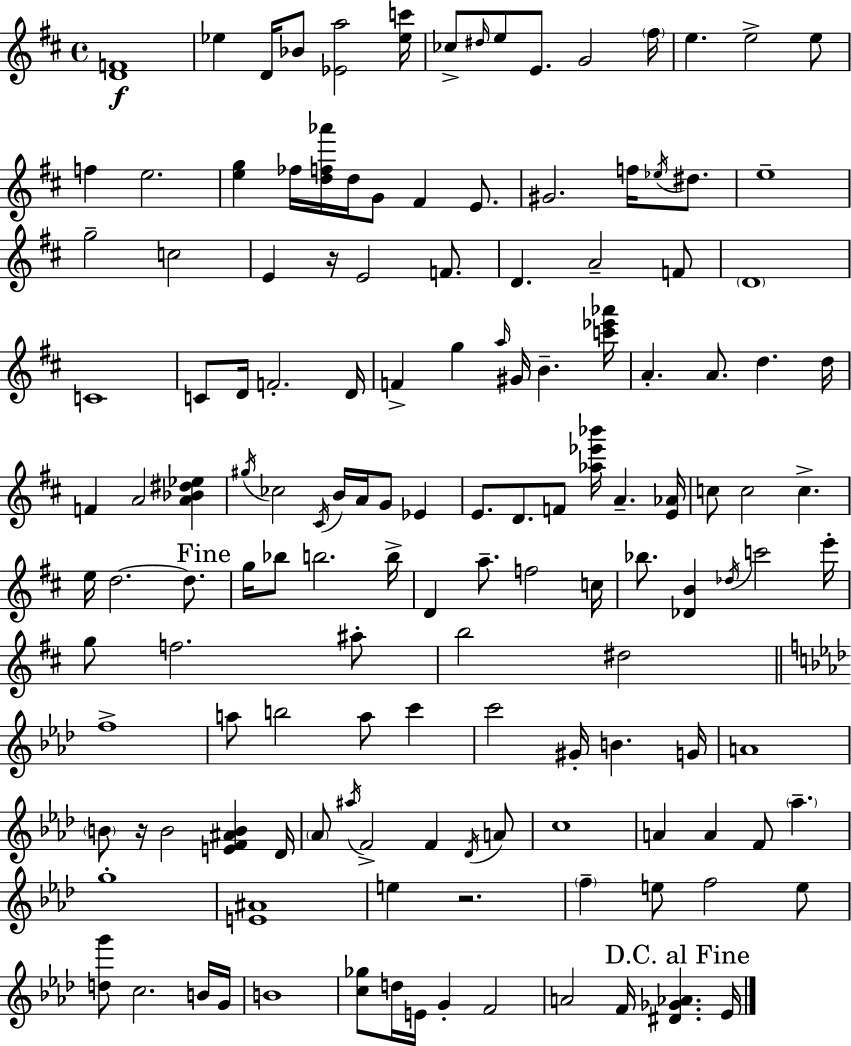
{
  \clef treble
  \time 4/4
  \defaultTimeSignature
  \key d \major
  <d' f'>1\f | ees''4 d'16 bes'8 <ees' a''>2 <ees'' c'''>16 | ces''8-> \grace { dis''16 } e''8 e'8. g'2 \parenthesize fis''16 | e''4. e''2-> e''8 | \break f''4 e''2. | <e'' g''>4 fes''16 <d'' f'' aes'''>16 d''16 g'8 fis'4 e'8. | gis'2. f''16 \acciaccatura { ees''16 } dis''8. | e''1-- | \break g''2-- c''2 | e'4 r16 e'2 f'8. | d'4. a'2-- f'8 | \parenthesize d'1 | \break c'1 | c'8 d'16 f'2.-. d'16 | f'4-> g''4 \grace { a''16 } gis'16 b'4.-- <c''' ees''' aes'''>16 | a'4.-. a'8. d''4. d''16 | \break f'4 a'2 <a' bes' dis'' ees''>4 | \acciaccatura { gis''16 } ces''2 \acciaccatura { cis'16 } b'16 a'16 g'8 ees'4 | e'8. d'8. f'8 <aes'' ees''' bes'''>16 a'4.-- <e' aes'>16 | c''8 c''2 c''4.-> | \break e''16 d''2.~ d''8. | \once \override Score.RehearsalMark.break-visibility = #begin-of-line-invisible \once \override Score.RehearsalMark.self-alignment-X = #RIGHT \mark "Fine" g''16 bes''8 b''2. b''16-> | d'4 a''8.-- f''2 c''16 | bes''8. <des' b'>4 \acciaccatura { des''16 } c'''2 e'''16-. | \break g''8 f''2. ais''8-. | b''2 dis''2 | \bar "||" \break \key f \minor f''1-> | a''8 b''2 a''8 c'''4 | c'''2 gis'16-. b'4. g'16 | a'1 | \break \parenthesize b'8 r16 b'2 <e' f' ais' b'>4 des'16 | \parenthesize aes'8 \acciaccatura { ais''16 } f'2-> f'4 \acciaccatura { des'16 } a'8 | c''1 | a'4 a'4 f'8 \parenthesize aes''4.-- | \break g''1-. | <e' ais'>1 | e''4 r2. | \parenthesize f''4-- e''8 f''2 e''8 | \break <d'' g'''>8 c''2. b'16 g'16 | b'1 | <c'' ges''>8 d''16 e'16 g'4-. f'2 | a'2 f'16 <dis' ges' aes'>4. ees'16 | \break \once \override Score.RehearsalMark.break-visibility = #begin-of-line-invisible \once \override Score.RehearsalMark.self-alignment-X = #RIGHT \mark "D.C. al Fine" \bar "|."
}